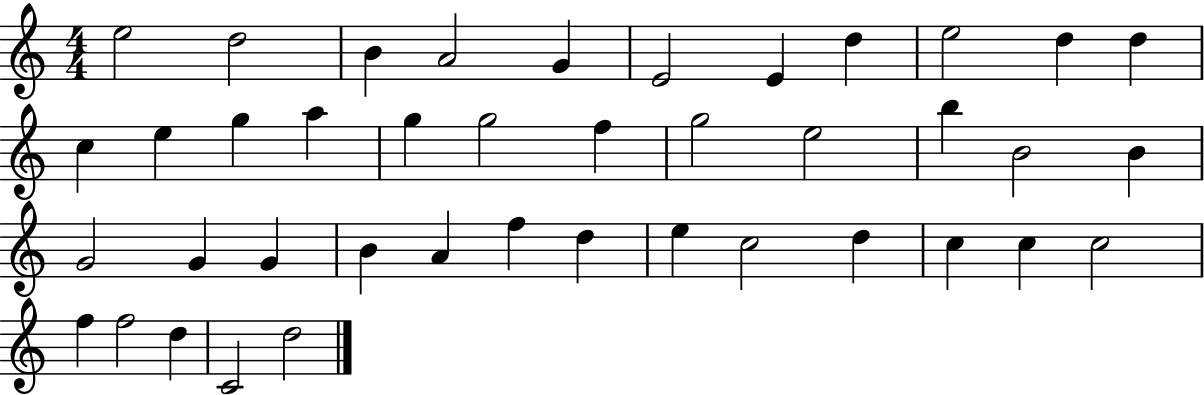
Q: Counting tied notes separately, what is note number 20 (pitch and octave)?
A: E5